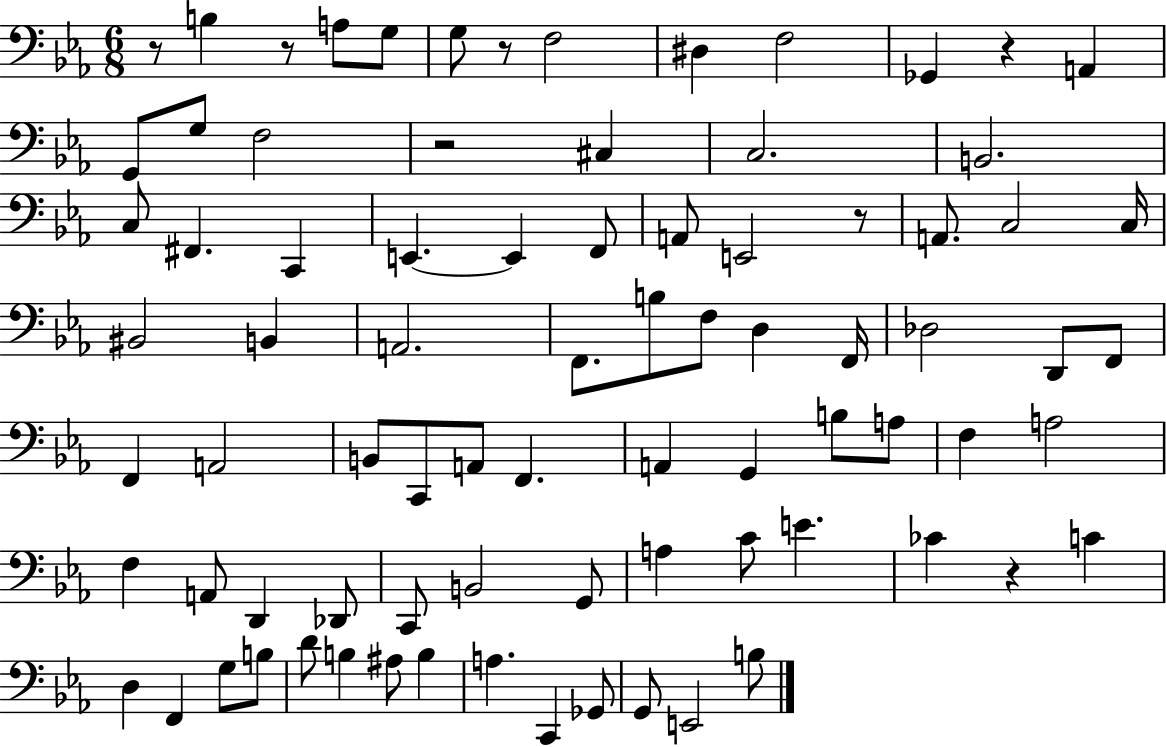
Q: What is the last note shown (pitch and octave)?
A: B3